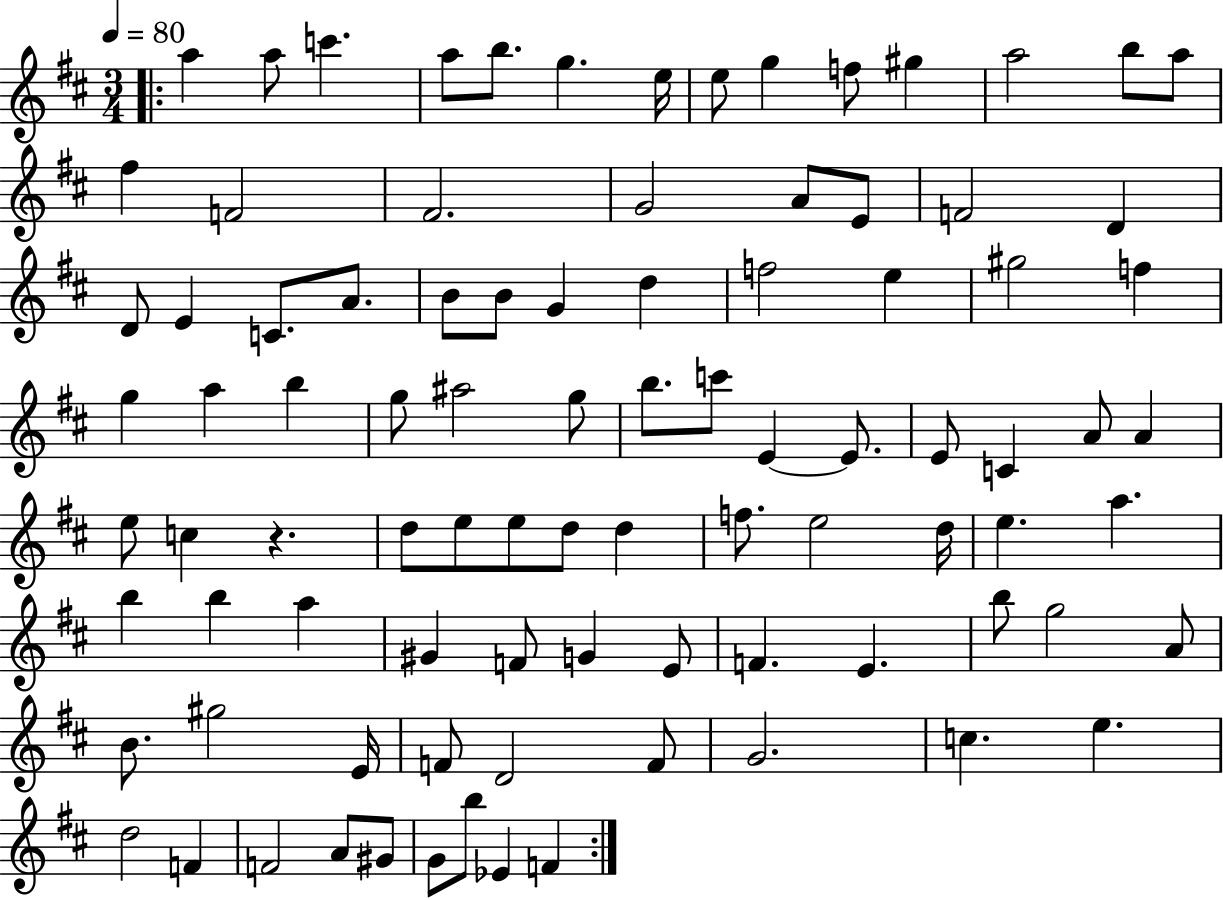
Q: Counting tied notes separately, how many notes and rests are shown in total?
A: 91